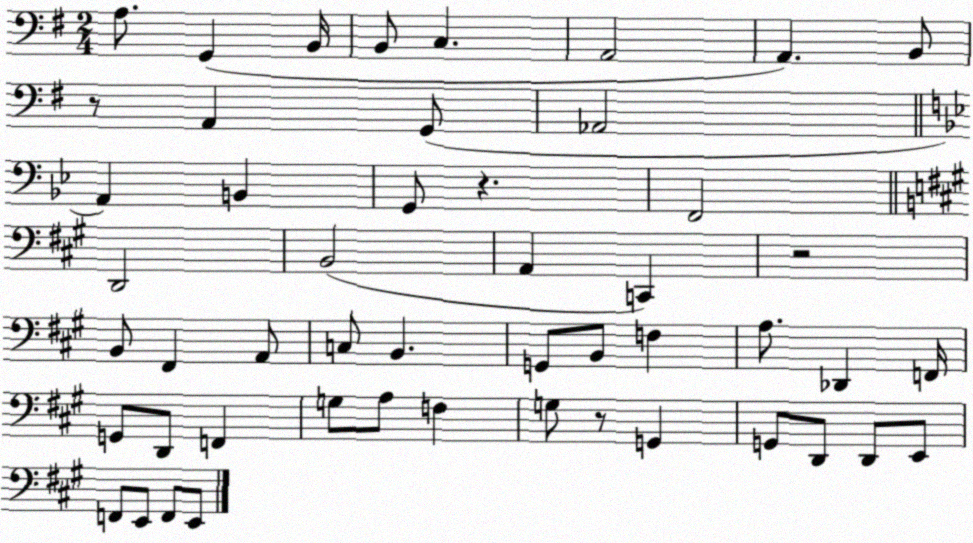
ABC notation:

X:1
T:
M:2/4
L:1/8
K:G clef=bass
A,3/2 (G,,2 B,,/2 | B,, C,3 | A,,4 | A,,3) B,, |
z A,,2 (G,, | _A,,4 ||
K:Bb clef=bass
A,,2) =B,,2 | G,, z3 | F,,4 ||
K:A clef=bass
D,,4 | (B,,4 | A,,2 =C,,2) | z4 |
B,, F,,2 A,, | =C, B,,3 | =G,, B,, =F,2 | A,3/2 _D,,2 =F,,/2 |
=G,, D,, =F,,2 | =G, A, =F,2 | =G, z =G,,2 | =G,, D,, D,, E,, |
=F,, E,, =F,, E,, |]